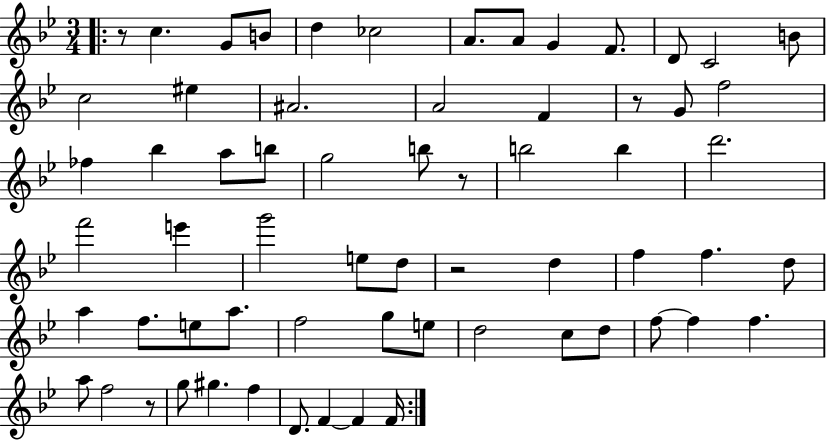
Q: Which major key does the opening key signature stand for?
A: Bb major